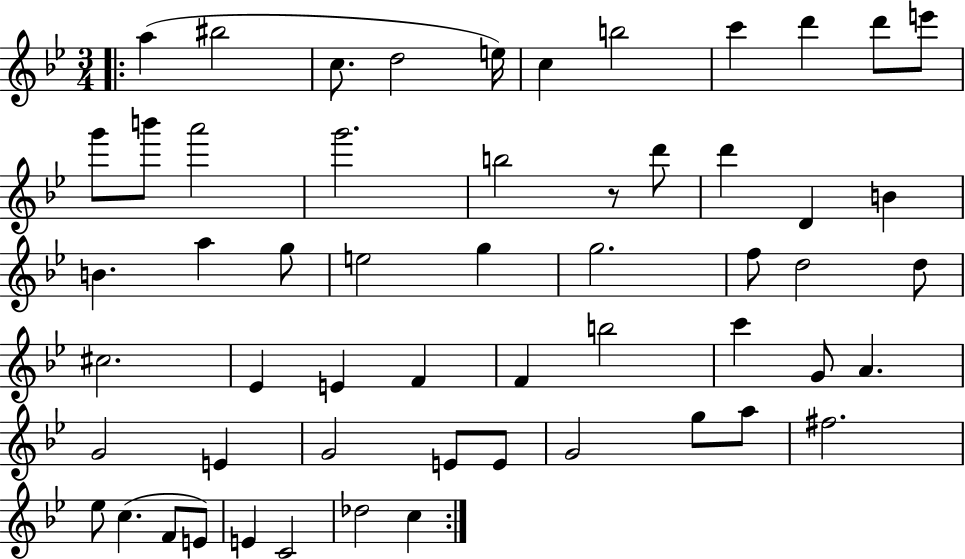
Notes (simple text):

A5/q B#5/h C5/e. D5/h E5/s C5/q B5/h C6/q D6/q D6/e E6/e G6/e B6/e A6/h G6/h. B5/h R/e D6/e D6/q D4/q B4/q B4/q. A5/q G5/e E5/h G5/q G5/h. F5/e D5/h D5/e C#5/h. Eb4/q E4/q F4/q F4/q B5/h C6/q G4/e A4/q. G4/h E4/q G4/h E4/e E4/e G4/h G5/e A5/e F#5/h. Eb5/e C5/q. F4/e E4/e E4/q C4/h Db5/h C5/q